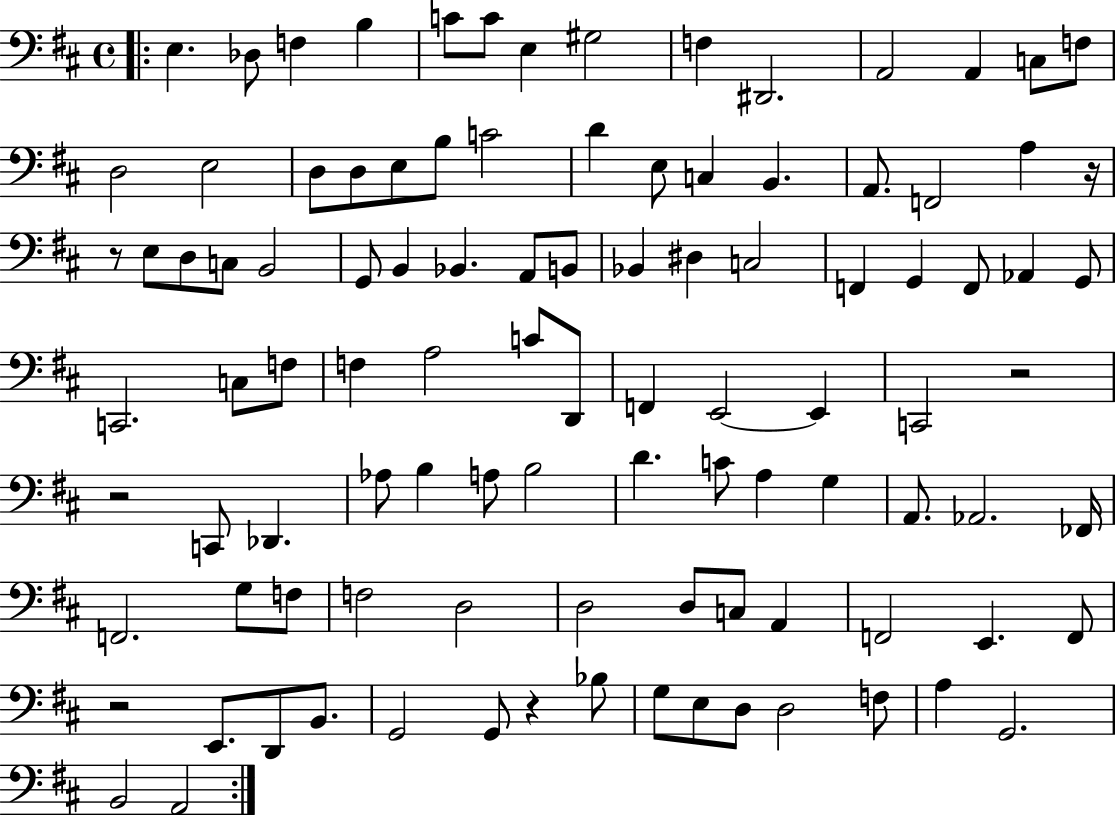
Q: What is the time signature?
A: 4/4